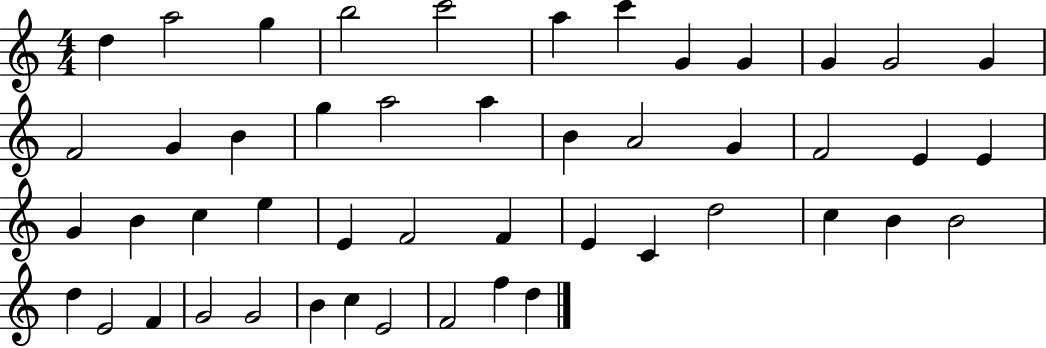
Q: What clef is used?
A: treble